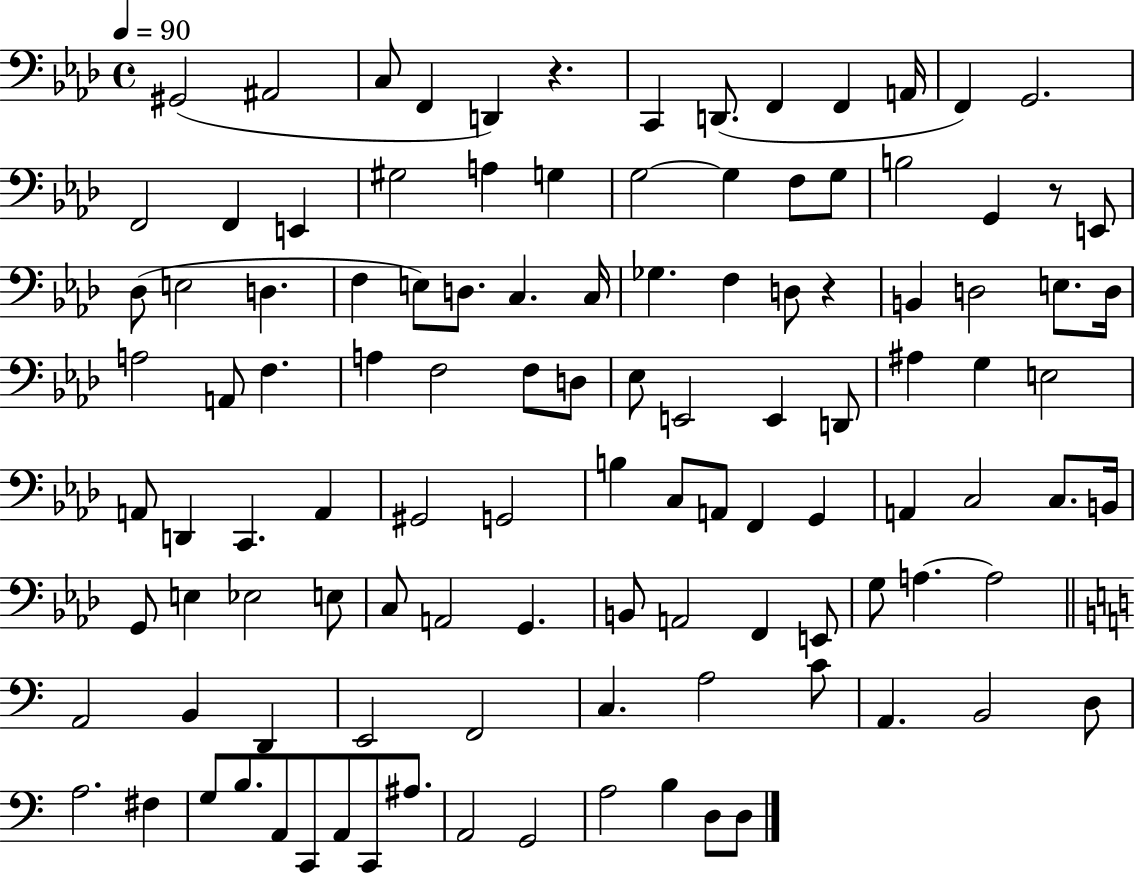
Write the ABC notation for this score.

X:1
T:
M:C
L:1/8
Q:1/4=90
K:Ab clef=bass
(^G,,4 ^A,,4 | C, F,,2 =D,,2) z3 | C,,2 (=D,,3/2 F,,2 F,,2 =A,,/2 | F,,2) G,,6 |
F,,4 F,,2 =E,,2 | ^G,4 =A,2 =G,2 | G,4- G,2 F, G, | =B,4 G,,2 z =E,, |
(D, =E,4 =D,3 | F,2 =E,) =D,3/2 C,3 C,/2 | _G,3 F,2 =D, z2 | =B,,2 =D,4 =E,3/2 =D,/2 |
=A,4 =A,, F,3 | =A,2 F,4 F, =D, | E, =E,,4 =E,,2 =D,, | ^A,2 G,2 =E,4 |
=A,, =D,,2 C,,3 =A,,2 | ^G,,4 =G,,4 | =B,2 C, =A,, F,,2 G,,2 | =A,,2 C,4 C,3/2 =B,,/2 |
G,, =E,2 _E,4 =E, | C, =A,,4 G,,3 | =B,, =A,,4 F,,2 =E,, | G, =A,3- =A,4 ||
K:C clef=bass
A,,4 B,,2 D,,2 | E,,4 F,,4 | C,3 A,4 C | A,,3 B,,4 D, |
A,6 ^F,2 | G, B,3/2 A,, C,, A,, C,, ^A,3/2 | A,,4 G,,4 | A,4 B,2 D, D, |]